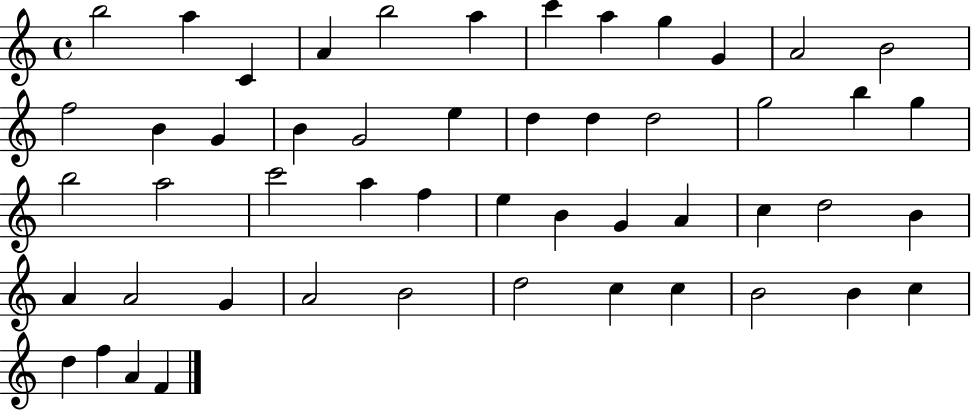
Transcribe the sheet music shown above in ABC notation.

X:1
T:
M:C
L:1/8
K:C
b4 a2 C2 | A2 b4 a2 | c'2 a2 g2 G2 | A4 B4 |
f4 B2 G2 | B2 G4 e2 | d2 d2 d4 | g4 b2 g2 |
b4 a4 | c'4 a2 f2 | e2 B2 G2 A2 | c2 d4 B2 |
A2 A4 G2 | A4 B4 | d4 c2 c2 | B4 B2 c2 |
d2 f2 A2 F2 |]